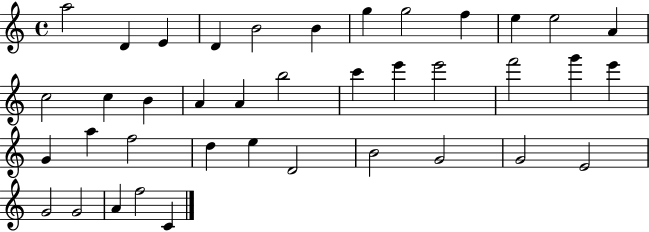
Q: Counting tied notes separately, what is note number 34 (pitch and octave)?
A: E4